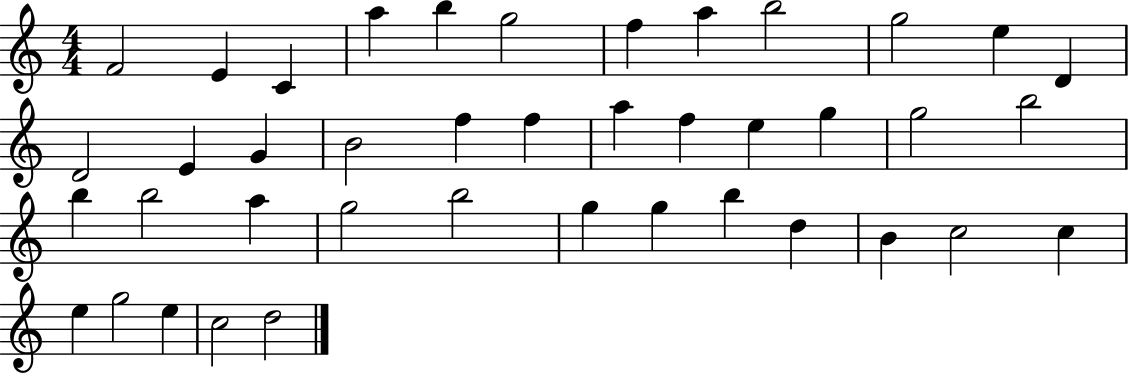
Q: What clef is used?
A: treble